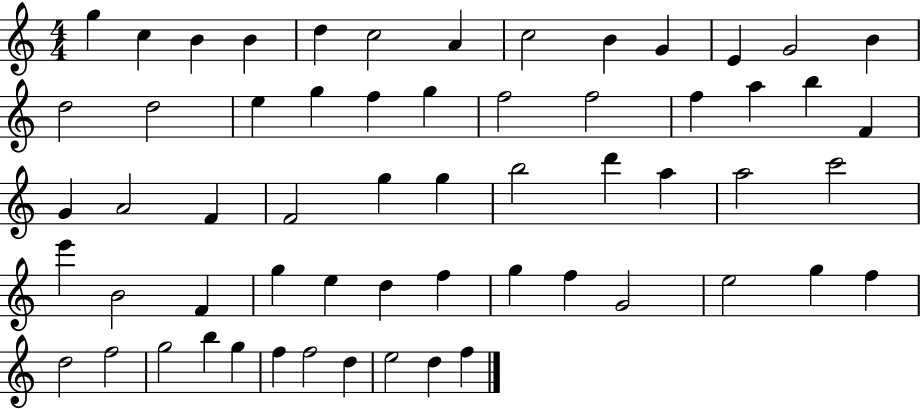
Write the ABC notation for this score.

X:1
T:
M:4/4
L:1/8
K:C
g2 c2 B2 B2 | d2 c4 A2 | c4 B2 G2 | E2 G4 B2 |
d4 d4 | e2 g2 f2 g2 | f4 f4 | f2 a2 b2 F2 |
G2 A4 F2 | F4 g2 g2 | b4 d'2 a2 | a4 c'4 |
e'2 B4 F2 | g2 e2 d2 f2 | g2 f2 G4 | e4 g2 f2 |
d4 f4 | g4 b2 g2 | f2 f4 d2 | e4 d2 f2 |]